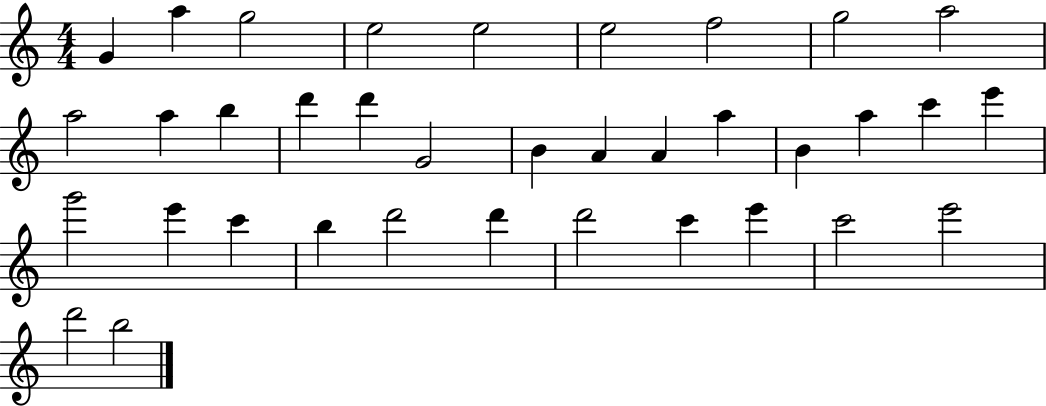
X:1
T:
M:4/4
L:1/8
K:C
G2 a2 g4 | e4 e4 | e4 f4 | g4 a4 |
a4 a2 b2 | d'2 d'2 G4 | B2 A2 A2 a2 | B2 a2 c'2 e'2 |
g'4 e'2 c'2 | b2 d'4 d'2 | d'4 c'2 e'2 | c'4 e'4 |
d'4 b4 |]